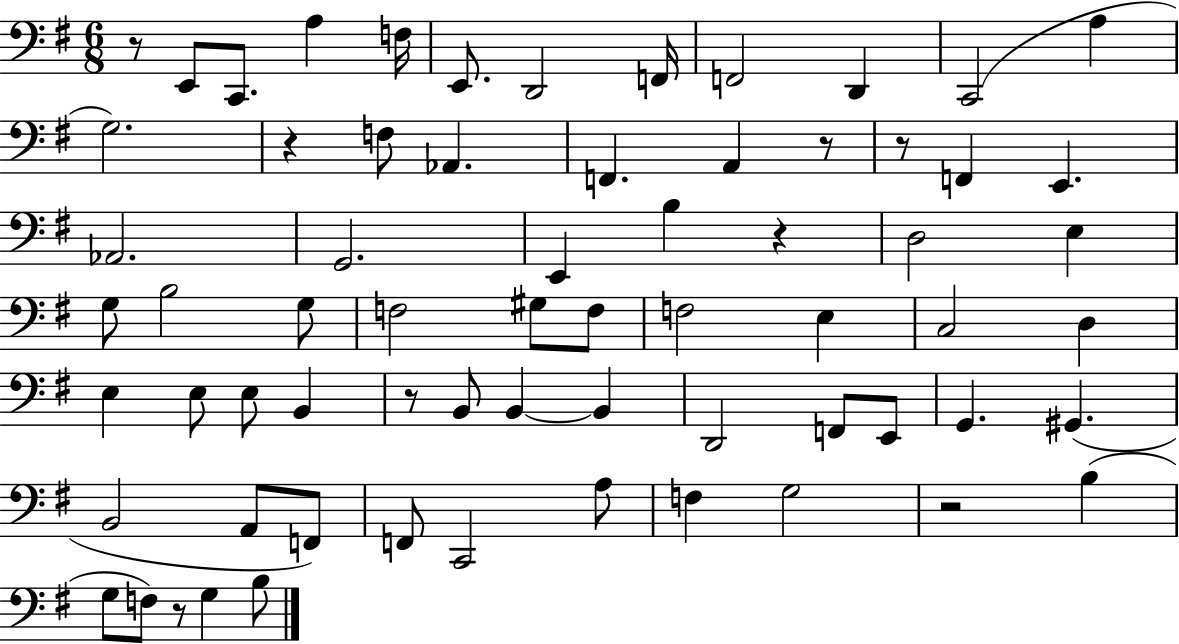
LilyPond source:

{
  \clef bass
  \numericTimeSignature
  \time 6/8
  \key g \major
  r8 e,8 c,8. a4 f16 | e,8. d,2 f,16 | f,2 d,4 | c,2( a4 | \break g2.) | r4 f8 aes,4. | f,4. a,4 r8 | r8 f,4 e,4. | \break aes,2. | g,2. | e,4 b4 r4 | d2 e4 | \break g8 b2 g8 | f2 gis8 f8 | f2 e4 | c2 d4 | \break e4 e8 e8 b,4 | r8 b,8 b,4~ b,4 | d,2 f,8 e,8 | g,4. gis,4.( | \break b,2 a,8 f,8) | f,8 c,2 a8 | f4 g2 | r2 b4( | \break g8 f8) r8 g4 b8 | \bar "|."
}